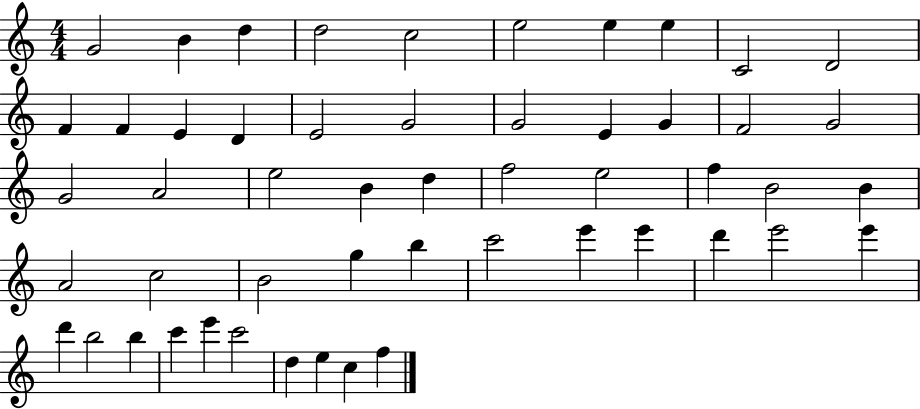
G4/h B4/q D5/q D5/h C5/h E5/h E5/q E5/q C4/h D4/h F4/q F4/q E4/q D4/q E4/h G4/h G4/h E4/q G4/q F4/h G4/h G4/h A4/h E5/h B4/q D5/q F5/h E5/h F5/q B4/h B4/q A4/h C5/h B4/h G5/q B5/q C6/h E6/q E6/q D6/q E6/h E6/q D6/q B5/h B5/q C6/q E6/q C6/h D5/q E5/q C5/q F5/q